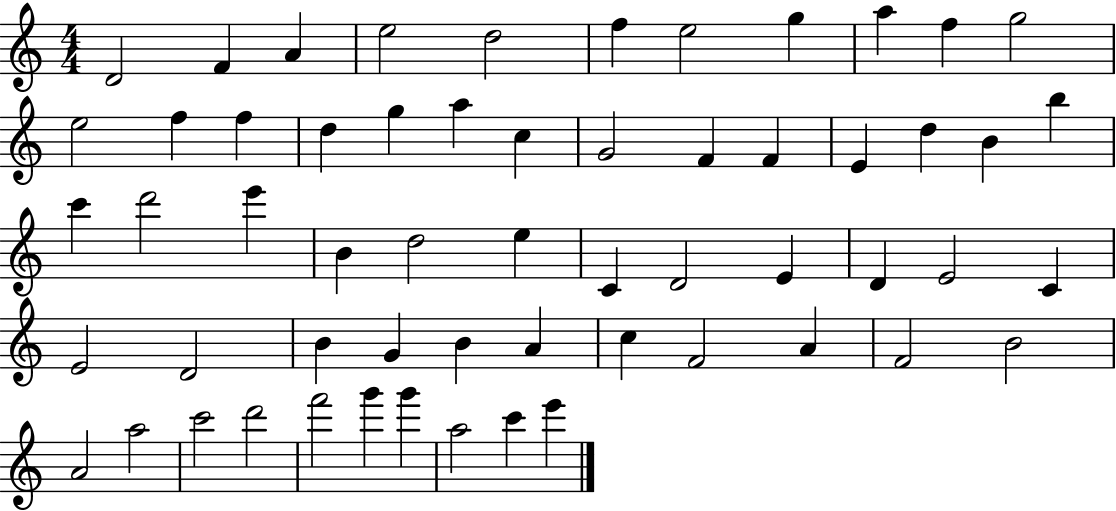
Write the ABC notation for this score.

X:1
T:
M:4/4
L:1/8
K:C
D4 F2 A2 | e4 d4 | f2 e4 g2 | a2 f2 g4 |
e4 f2 f2 | d2 g2 a2 c2 | G4 F2 F2 | E2 d2 B2 b2 |
c'2 d'4 e'2 | B2 d4 e2 | C2 D4 E2 | D2 E4 C2 |
E4 D4 | B2 G2 B2 A2 | c2 F4 A2 | F4 B4 |
A4 a4 | c'4 d'4 | f'4 g'2 g'2 | a4 c'2 e'2 |]